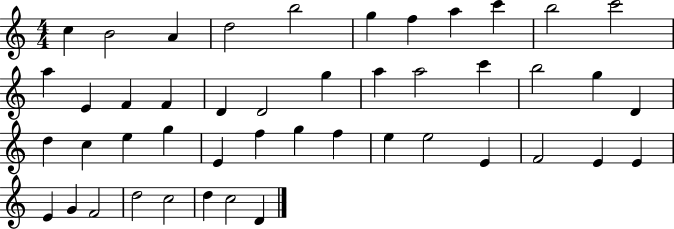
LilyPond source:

{
  \clef treble
  \numericTimeSignature
  \time 4/4
  \key c \major
  c''4 b'2 a'4 | d''2 b''2 | g''4 f''4 a''4 c'''4 | b''2 c'''2 | \break a''4 e'4 f'4 f'4 | d'4 d'2 g''4 | a''4 a''2 c'''4 | b''2 g''4 d'4 | \break d''4 c''4 e''4 g''4 | e'4 f''4 g''4 f''4 | e''4 e''2 e'4 | f'2 e'4 e'4 | \break e'4 g'4 f'2 | d''2 c''2 | d''4 c''2 d'4 | \bar "|."
}